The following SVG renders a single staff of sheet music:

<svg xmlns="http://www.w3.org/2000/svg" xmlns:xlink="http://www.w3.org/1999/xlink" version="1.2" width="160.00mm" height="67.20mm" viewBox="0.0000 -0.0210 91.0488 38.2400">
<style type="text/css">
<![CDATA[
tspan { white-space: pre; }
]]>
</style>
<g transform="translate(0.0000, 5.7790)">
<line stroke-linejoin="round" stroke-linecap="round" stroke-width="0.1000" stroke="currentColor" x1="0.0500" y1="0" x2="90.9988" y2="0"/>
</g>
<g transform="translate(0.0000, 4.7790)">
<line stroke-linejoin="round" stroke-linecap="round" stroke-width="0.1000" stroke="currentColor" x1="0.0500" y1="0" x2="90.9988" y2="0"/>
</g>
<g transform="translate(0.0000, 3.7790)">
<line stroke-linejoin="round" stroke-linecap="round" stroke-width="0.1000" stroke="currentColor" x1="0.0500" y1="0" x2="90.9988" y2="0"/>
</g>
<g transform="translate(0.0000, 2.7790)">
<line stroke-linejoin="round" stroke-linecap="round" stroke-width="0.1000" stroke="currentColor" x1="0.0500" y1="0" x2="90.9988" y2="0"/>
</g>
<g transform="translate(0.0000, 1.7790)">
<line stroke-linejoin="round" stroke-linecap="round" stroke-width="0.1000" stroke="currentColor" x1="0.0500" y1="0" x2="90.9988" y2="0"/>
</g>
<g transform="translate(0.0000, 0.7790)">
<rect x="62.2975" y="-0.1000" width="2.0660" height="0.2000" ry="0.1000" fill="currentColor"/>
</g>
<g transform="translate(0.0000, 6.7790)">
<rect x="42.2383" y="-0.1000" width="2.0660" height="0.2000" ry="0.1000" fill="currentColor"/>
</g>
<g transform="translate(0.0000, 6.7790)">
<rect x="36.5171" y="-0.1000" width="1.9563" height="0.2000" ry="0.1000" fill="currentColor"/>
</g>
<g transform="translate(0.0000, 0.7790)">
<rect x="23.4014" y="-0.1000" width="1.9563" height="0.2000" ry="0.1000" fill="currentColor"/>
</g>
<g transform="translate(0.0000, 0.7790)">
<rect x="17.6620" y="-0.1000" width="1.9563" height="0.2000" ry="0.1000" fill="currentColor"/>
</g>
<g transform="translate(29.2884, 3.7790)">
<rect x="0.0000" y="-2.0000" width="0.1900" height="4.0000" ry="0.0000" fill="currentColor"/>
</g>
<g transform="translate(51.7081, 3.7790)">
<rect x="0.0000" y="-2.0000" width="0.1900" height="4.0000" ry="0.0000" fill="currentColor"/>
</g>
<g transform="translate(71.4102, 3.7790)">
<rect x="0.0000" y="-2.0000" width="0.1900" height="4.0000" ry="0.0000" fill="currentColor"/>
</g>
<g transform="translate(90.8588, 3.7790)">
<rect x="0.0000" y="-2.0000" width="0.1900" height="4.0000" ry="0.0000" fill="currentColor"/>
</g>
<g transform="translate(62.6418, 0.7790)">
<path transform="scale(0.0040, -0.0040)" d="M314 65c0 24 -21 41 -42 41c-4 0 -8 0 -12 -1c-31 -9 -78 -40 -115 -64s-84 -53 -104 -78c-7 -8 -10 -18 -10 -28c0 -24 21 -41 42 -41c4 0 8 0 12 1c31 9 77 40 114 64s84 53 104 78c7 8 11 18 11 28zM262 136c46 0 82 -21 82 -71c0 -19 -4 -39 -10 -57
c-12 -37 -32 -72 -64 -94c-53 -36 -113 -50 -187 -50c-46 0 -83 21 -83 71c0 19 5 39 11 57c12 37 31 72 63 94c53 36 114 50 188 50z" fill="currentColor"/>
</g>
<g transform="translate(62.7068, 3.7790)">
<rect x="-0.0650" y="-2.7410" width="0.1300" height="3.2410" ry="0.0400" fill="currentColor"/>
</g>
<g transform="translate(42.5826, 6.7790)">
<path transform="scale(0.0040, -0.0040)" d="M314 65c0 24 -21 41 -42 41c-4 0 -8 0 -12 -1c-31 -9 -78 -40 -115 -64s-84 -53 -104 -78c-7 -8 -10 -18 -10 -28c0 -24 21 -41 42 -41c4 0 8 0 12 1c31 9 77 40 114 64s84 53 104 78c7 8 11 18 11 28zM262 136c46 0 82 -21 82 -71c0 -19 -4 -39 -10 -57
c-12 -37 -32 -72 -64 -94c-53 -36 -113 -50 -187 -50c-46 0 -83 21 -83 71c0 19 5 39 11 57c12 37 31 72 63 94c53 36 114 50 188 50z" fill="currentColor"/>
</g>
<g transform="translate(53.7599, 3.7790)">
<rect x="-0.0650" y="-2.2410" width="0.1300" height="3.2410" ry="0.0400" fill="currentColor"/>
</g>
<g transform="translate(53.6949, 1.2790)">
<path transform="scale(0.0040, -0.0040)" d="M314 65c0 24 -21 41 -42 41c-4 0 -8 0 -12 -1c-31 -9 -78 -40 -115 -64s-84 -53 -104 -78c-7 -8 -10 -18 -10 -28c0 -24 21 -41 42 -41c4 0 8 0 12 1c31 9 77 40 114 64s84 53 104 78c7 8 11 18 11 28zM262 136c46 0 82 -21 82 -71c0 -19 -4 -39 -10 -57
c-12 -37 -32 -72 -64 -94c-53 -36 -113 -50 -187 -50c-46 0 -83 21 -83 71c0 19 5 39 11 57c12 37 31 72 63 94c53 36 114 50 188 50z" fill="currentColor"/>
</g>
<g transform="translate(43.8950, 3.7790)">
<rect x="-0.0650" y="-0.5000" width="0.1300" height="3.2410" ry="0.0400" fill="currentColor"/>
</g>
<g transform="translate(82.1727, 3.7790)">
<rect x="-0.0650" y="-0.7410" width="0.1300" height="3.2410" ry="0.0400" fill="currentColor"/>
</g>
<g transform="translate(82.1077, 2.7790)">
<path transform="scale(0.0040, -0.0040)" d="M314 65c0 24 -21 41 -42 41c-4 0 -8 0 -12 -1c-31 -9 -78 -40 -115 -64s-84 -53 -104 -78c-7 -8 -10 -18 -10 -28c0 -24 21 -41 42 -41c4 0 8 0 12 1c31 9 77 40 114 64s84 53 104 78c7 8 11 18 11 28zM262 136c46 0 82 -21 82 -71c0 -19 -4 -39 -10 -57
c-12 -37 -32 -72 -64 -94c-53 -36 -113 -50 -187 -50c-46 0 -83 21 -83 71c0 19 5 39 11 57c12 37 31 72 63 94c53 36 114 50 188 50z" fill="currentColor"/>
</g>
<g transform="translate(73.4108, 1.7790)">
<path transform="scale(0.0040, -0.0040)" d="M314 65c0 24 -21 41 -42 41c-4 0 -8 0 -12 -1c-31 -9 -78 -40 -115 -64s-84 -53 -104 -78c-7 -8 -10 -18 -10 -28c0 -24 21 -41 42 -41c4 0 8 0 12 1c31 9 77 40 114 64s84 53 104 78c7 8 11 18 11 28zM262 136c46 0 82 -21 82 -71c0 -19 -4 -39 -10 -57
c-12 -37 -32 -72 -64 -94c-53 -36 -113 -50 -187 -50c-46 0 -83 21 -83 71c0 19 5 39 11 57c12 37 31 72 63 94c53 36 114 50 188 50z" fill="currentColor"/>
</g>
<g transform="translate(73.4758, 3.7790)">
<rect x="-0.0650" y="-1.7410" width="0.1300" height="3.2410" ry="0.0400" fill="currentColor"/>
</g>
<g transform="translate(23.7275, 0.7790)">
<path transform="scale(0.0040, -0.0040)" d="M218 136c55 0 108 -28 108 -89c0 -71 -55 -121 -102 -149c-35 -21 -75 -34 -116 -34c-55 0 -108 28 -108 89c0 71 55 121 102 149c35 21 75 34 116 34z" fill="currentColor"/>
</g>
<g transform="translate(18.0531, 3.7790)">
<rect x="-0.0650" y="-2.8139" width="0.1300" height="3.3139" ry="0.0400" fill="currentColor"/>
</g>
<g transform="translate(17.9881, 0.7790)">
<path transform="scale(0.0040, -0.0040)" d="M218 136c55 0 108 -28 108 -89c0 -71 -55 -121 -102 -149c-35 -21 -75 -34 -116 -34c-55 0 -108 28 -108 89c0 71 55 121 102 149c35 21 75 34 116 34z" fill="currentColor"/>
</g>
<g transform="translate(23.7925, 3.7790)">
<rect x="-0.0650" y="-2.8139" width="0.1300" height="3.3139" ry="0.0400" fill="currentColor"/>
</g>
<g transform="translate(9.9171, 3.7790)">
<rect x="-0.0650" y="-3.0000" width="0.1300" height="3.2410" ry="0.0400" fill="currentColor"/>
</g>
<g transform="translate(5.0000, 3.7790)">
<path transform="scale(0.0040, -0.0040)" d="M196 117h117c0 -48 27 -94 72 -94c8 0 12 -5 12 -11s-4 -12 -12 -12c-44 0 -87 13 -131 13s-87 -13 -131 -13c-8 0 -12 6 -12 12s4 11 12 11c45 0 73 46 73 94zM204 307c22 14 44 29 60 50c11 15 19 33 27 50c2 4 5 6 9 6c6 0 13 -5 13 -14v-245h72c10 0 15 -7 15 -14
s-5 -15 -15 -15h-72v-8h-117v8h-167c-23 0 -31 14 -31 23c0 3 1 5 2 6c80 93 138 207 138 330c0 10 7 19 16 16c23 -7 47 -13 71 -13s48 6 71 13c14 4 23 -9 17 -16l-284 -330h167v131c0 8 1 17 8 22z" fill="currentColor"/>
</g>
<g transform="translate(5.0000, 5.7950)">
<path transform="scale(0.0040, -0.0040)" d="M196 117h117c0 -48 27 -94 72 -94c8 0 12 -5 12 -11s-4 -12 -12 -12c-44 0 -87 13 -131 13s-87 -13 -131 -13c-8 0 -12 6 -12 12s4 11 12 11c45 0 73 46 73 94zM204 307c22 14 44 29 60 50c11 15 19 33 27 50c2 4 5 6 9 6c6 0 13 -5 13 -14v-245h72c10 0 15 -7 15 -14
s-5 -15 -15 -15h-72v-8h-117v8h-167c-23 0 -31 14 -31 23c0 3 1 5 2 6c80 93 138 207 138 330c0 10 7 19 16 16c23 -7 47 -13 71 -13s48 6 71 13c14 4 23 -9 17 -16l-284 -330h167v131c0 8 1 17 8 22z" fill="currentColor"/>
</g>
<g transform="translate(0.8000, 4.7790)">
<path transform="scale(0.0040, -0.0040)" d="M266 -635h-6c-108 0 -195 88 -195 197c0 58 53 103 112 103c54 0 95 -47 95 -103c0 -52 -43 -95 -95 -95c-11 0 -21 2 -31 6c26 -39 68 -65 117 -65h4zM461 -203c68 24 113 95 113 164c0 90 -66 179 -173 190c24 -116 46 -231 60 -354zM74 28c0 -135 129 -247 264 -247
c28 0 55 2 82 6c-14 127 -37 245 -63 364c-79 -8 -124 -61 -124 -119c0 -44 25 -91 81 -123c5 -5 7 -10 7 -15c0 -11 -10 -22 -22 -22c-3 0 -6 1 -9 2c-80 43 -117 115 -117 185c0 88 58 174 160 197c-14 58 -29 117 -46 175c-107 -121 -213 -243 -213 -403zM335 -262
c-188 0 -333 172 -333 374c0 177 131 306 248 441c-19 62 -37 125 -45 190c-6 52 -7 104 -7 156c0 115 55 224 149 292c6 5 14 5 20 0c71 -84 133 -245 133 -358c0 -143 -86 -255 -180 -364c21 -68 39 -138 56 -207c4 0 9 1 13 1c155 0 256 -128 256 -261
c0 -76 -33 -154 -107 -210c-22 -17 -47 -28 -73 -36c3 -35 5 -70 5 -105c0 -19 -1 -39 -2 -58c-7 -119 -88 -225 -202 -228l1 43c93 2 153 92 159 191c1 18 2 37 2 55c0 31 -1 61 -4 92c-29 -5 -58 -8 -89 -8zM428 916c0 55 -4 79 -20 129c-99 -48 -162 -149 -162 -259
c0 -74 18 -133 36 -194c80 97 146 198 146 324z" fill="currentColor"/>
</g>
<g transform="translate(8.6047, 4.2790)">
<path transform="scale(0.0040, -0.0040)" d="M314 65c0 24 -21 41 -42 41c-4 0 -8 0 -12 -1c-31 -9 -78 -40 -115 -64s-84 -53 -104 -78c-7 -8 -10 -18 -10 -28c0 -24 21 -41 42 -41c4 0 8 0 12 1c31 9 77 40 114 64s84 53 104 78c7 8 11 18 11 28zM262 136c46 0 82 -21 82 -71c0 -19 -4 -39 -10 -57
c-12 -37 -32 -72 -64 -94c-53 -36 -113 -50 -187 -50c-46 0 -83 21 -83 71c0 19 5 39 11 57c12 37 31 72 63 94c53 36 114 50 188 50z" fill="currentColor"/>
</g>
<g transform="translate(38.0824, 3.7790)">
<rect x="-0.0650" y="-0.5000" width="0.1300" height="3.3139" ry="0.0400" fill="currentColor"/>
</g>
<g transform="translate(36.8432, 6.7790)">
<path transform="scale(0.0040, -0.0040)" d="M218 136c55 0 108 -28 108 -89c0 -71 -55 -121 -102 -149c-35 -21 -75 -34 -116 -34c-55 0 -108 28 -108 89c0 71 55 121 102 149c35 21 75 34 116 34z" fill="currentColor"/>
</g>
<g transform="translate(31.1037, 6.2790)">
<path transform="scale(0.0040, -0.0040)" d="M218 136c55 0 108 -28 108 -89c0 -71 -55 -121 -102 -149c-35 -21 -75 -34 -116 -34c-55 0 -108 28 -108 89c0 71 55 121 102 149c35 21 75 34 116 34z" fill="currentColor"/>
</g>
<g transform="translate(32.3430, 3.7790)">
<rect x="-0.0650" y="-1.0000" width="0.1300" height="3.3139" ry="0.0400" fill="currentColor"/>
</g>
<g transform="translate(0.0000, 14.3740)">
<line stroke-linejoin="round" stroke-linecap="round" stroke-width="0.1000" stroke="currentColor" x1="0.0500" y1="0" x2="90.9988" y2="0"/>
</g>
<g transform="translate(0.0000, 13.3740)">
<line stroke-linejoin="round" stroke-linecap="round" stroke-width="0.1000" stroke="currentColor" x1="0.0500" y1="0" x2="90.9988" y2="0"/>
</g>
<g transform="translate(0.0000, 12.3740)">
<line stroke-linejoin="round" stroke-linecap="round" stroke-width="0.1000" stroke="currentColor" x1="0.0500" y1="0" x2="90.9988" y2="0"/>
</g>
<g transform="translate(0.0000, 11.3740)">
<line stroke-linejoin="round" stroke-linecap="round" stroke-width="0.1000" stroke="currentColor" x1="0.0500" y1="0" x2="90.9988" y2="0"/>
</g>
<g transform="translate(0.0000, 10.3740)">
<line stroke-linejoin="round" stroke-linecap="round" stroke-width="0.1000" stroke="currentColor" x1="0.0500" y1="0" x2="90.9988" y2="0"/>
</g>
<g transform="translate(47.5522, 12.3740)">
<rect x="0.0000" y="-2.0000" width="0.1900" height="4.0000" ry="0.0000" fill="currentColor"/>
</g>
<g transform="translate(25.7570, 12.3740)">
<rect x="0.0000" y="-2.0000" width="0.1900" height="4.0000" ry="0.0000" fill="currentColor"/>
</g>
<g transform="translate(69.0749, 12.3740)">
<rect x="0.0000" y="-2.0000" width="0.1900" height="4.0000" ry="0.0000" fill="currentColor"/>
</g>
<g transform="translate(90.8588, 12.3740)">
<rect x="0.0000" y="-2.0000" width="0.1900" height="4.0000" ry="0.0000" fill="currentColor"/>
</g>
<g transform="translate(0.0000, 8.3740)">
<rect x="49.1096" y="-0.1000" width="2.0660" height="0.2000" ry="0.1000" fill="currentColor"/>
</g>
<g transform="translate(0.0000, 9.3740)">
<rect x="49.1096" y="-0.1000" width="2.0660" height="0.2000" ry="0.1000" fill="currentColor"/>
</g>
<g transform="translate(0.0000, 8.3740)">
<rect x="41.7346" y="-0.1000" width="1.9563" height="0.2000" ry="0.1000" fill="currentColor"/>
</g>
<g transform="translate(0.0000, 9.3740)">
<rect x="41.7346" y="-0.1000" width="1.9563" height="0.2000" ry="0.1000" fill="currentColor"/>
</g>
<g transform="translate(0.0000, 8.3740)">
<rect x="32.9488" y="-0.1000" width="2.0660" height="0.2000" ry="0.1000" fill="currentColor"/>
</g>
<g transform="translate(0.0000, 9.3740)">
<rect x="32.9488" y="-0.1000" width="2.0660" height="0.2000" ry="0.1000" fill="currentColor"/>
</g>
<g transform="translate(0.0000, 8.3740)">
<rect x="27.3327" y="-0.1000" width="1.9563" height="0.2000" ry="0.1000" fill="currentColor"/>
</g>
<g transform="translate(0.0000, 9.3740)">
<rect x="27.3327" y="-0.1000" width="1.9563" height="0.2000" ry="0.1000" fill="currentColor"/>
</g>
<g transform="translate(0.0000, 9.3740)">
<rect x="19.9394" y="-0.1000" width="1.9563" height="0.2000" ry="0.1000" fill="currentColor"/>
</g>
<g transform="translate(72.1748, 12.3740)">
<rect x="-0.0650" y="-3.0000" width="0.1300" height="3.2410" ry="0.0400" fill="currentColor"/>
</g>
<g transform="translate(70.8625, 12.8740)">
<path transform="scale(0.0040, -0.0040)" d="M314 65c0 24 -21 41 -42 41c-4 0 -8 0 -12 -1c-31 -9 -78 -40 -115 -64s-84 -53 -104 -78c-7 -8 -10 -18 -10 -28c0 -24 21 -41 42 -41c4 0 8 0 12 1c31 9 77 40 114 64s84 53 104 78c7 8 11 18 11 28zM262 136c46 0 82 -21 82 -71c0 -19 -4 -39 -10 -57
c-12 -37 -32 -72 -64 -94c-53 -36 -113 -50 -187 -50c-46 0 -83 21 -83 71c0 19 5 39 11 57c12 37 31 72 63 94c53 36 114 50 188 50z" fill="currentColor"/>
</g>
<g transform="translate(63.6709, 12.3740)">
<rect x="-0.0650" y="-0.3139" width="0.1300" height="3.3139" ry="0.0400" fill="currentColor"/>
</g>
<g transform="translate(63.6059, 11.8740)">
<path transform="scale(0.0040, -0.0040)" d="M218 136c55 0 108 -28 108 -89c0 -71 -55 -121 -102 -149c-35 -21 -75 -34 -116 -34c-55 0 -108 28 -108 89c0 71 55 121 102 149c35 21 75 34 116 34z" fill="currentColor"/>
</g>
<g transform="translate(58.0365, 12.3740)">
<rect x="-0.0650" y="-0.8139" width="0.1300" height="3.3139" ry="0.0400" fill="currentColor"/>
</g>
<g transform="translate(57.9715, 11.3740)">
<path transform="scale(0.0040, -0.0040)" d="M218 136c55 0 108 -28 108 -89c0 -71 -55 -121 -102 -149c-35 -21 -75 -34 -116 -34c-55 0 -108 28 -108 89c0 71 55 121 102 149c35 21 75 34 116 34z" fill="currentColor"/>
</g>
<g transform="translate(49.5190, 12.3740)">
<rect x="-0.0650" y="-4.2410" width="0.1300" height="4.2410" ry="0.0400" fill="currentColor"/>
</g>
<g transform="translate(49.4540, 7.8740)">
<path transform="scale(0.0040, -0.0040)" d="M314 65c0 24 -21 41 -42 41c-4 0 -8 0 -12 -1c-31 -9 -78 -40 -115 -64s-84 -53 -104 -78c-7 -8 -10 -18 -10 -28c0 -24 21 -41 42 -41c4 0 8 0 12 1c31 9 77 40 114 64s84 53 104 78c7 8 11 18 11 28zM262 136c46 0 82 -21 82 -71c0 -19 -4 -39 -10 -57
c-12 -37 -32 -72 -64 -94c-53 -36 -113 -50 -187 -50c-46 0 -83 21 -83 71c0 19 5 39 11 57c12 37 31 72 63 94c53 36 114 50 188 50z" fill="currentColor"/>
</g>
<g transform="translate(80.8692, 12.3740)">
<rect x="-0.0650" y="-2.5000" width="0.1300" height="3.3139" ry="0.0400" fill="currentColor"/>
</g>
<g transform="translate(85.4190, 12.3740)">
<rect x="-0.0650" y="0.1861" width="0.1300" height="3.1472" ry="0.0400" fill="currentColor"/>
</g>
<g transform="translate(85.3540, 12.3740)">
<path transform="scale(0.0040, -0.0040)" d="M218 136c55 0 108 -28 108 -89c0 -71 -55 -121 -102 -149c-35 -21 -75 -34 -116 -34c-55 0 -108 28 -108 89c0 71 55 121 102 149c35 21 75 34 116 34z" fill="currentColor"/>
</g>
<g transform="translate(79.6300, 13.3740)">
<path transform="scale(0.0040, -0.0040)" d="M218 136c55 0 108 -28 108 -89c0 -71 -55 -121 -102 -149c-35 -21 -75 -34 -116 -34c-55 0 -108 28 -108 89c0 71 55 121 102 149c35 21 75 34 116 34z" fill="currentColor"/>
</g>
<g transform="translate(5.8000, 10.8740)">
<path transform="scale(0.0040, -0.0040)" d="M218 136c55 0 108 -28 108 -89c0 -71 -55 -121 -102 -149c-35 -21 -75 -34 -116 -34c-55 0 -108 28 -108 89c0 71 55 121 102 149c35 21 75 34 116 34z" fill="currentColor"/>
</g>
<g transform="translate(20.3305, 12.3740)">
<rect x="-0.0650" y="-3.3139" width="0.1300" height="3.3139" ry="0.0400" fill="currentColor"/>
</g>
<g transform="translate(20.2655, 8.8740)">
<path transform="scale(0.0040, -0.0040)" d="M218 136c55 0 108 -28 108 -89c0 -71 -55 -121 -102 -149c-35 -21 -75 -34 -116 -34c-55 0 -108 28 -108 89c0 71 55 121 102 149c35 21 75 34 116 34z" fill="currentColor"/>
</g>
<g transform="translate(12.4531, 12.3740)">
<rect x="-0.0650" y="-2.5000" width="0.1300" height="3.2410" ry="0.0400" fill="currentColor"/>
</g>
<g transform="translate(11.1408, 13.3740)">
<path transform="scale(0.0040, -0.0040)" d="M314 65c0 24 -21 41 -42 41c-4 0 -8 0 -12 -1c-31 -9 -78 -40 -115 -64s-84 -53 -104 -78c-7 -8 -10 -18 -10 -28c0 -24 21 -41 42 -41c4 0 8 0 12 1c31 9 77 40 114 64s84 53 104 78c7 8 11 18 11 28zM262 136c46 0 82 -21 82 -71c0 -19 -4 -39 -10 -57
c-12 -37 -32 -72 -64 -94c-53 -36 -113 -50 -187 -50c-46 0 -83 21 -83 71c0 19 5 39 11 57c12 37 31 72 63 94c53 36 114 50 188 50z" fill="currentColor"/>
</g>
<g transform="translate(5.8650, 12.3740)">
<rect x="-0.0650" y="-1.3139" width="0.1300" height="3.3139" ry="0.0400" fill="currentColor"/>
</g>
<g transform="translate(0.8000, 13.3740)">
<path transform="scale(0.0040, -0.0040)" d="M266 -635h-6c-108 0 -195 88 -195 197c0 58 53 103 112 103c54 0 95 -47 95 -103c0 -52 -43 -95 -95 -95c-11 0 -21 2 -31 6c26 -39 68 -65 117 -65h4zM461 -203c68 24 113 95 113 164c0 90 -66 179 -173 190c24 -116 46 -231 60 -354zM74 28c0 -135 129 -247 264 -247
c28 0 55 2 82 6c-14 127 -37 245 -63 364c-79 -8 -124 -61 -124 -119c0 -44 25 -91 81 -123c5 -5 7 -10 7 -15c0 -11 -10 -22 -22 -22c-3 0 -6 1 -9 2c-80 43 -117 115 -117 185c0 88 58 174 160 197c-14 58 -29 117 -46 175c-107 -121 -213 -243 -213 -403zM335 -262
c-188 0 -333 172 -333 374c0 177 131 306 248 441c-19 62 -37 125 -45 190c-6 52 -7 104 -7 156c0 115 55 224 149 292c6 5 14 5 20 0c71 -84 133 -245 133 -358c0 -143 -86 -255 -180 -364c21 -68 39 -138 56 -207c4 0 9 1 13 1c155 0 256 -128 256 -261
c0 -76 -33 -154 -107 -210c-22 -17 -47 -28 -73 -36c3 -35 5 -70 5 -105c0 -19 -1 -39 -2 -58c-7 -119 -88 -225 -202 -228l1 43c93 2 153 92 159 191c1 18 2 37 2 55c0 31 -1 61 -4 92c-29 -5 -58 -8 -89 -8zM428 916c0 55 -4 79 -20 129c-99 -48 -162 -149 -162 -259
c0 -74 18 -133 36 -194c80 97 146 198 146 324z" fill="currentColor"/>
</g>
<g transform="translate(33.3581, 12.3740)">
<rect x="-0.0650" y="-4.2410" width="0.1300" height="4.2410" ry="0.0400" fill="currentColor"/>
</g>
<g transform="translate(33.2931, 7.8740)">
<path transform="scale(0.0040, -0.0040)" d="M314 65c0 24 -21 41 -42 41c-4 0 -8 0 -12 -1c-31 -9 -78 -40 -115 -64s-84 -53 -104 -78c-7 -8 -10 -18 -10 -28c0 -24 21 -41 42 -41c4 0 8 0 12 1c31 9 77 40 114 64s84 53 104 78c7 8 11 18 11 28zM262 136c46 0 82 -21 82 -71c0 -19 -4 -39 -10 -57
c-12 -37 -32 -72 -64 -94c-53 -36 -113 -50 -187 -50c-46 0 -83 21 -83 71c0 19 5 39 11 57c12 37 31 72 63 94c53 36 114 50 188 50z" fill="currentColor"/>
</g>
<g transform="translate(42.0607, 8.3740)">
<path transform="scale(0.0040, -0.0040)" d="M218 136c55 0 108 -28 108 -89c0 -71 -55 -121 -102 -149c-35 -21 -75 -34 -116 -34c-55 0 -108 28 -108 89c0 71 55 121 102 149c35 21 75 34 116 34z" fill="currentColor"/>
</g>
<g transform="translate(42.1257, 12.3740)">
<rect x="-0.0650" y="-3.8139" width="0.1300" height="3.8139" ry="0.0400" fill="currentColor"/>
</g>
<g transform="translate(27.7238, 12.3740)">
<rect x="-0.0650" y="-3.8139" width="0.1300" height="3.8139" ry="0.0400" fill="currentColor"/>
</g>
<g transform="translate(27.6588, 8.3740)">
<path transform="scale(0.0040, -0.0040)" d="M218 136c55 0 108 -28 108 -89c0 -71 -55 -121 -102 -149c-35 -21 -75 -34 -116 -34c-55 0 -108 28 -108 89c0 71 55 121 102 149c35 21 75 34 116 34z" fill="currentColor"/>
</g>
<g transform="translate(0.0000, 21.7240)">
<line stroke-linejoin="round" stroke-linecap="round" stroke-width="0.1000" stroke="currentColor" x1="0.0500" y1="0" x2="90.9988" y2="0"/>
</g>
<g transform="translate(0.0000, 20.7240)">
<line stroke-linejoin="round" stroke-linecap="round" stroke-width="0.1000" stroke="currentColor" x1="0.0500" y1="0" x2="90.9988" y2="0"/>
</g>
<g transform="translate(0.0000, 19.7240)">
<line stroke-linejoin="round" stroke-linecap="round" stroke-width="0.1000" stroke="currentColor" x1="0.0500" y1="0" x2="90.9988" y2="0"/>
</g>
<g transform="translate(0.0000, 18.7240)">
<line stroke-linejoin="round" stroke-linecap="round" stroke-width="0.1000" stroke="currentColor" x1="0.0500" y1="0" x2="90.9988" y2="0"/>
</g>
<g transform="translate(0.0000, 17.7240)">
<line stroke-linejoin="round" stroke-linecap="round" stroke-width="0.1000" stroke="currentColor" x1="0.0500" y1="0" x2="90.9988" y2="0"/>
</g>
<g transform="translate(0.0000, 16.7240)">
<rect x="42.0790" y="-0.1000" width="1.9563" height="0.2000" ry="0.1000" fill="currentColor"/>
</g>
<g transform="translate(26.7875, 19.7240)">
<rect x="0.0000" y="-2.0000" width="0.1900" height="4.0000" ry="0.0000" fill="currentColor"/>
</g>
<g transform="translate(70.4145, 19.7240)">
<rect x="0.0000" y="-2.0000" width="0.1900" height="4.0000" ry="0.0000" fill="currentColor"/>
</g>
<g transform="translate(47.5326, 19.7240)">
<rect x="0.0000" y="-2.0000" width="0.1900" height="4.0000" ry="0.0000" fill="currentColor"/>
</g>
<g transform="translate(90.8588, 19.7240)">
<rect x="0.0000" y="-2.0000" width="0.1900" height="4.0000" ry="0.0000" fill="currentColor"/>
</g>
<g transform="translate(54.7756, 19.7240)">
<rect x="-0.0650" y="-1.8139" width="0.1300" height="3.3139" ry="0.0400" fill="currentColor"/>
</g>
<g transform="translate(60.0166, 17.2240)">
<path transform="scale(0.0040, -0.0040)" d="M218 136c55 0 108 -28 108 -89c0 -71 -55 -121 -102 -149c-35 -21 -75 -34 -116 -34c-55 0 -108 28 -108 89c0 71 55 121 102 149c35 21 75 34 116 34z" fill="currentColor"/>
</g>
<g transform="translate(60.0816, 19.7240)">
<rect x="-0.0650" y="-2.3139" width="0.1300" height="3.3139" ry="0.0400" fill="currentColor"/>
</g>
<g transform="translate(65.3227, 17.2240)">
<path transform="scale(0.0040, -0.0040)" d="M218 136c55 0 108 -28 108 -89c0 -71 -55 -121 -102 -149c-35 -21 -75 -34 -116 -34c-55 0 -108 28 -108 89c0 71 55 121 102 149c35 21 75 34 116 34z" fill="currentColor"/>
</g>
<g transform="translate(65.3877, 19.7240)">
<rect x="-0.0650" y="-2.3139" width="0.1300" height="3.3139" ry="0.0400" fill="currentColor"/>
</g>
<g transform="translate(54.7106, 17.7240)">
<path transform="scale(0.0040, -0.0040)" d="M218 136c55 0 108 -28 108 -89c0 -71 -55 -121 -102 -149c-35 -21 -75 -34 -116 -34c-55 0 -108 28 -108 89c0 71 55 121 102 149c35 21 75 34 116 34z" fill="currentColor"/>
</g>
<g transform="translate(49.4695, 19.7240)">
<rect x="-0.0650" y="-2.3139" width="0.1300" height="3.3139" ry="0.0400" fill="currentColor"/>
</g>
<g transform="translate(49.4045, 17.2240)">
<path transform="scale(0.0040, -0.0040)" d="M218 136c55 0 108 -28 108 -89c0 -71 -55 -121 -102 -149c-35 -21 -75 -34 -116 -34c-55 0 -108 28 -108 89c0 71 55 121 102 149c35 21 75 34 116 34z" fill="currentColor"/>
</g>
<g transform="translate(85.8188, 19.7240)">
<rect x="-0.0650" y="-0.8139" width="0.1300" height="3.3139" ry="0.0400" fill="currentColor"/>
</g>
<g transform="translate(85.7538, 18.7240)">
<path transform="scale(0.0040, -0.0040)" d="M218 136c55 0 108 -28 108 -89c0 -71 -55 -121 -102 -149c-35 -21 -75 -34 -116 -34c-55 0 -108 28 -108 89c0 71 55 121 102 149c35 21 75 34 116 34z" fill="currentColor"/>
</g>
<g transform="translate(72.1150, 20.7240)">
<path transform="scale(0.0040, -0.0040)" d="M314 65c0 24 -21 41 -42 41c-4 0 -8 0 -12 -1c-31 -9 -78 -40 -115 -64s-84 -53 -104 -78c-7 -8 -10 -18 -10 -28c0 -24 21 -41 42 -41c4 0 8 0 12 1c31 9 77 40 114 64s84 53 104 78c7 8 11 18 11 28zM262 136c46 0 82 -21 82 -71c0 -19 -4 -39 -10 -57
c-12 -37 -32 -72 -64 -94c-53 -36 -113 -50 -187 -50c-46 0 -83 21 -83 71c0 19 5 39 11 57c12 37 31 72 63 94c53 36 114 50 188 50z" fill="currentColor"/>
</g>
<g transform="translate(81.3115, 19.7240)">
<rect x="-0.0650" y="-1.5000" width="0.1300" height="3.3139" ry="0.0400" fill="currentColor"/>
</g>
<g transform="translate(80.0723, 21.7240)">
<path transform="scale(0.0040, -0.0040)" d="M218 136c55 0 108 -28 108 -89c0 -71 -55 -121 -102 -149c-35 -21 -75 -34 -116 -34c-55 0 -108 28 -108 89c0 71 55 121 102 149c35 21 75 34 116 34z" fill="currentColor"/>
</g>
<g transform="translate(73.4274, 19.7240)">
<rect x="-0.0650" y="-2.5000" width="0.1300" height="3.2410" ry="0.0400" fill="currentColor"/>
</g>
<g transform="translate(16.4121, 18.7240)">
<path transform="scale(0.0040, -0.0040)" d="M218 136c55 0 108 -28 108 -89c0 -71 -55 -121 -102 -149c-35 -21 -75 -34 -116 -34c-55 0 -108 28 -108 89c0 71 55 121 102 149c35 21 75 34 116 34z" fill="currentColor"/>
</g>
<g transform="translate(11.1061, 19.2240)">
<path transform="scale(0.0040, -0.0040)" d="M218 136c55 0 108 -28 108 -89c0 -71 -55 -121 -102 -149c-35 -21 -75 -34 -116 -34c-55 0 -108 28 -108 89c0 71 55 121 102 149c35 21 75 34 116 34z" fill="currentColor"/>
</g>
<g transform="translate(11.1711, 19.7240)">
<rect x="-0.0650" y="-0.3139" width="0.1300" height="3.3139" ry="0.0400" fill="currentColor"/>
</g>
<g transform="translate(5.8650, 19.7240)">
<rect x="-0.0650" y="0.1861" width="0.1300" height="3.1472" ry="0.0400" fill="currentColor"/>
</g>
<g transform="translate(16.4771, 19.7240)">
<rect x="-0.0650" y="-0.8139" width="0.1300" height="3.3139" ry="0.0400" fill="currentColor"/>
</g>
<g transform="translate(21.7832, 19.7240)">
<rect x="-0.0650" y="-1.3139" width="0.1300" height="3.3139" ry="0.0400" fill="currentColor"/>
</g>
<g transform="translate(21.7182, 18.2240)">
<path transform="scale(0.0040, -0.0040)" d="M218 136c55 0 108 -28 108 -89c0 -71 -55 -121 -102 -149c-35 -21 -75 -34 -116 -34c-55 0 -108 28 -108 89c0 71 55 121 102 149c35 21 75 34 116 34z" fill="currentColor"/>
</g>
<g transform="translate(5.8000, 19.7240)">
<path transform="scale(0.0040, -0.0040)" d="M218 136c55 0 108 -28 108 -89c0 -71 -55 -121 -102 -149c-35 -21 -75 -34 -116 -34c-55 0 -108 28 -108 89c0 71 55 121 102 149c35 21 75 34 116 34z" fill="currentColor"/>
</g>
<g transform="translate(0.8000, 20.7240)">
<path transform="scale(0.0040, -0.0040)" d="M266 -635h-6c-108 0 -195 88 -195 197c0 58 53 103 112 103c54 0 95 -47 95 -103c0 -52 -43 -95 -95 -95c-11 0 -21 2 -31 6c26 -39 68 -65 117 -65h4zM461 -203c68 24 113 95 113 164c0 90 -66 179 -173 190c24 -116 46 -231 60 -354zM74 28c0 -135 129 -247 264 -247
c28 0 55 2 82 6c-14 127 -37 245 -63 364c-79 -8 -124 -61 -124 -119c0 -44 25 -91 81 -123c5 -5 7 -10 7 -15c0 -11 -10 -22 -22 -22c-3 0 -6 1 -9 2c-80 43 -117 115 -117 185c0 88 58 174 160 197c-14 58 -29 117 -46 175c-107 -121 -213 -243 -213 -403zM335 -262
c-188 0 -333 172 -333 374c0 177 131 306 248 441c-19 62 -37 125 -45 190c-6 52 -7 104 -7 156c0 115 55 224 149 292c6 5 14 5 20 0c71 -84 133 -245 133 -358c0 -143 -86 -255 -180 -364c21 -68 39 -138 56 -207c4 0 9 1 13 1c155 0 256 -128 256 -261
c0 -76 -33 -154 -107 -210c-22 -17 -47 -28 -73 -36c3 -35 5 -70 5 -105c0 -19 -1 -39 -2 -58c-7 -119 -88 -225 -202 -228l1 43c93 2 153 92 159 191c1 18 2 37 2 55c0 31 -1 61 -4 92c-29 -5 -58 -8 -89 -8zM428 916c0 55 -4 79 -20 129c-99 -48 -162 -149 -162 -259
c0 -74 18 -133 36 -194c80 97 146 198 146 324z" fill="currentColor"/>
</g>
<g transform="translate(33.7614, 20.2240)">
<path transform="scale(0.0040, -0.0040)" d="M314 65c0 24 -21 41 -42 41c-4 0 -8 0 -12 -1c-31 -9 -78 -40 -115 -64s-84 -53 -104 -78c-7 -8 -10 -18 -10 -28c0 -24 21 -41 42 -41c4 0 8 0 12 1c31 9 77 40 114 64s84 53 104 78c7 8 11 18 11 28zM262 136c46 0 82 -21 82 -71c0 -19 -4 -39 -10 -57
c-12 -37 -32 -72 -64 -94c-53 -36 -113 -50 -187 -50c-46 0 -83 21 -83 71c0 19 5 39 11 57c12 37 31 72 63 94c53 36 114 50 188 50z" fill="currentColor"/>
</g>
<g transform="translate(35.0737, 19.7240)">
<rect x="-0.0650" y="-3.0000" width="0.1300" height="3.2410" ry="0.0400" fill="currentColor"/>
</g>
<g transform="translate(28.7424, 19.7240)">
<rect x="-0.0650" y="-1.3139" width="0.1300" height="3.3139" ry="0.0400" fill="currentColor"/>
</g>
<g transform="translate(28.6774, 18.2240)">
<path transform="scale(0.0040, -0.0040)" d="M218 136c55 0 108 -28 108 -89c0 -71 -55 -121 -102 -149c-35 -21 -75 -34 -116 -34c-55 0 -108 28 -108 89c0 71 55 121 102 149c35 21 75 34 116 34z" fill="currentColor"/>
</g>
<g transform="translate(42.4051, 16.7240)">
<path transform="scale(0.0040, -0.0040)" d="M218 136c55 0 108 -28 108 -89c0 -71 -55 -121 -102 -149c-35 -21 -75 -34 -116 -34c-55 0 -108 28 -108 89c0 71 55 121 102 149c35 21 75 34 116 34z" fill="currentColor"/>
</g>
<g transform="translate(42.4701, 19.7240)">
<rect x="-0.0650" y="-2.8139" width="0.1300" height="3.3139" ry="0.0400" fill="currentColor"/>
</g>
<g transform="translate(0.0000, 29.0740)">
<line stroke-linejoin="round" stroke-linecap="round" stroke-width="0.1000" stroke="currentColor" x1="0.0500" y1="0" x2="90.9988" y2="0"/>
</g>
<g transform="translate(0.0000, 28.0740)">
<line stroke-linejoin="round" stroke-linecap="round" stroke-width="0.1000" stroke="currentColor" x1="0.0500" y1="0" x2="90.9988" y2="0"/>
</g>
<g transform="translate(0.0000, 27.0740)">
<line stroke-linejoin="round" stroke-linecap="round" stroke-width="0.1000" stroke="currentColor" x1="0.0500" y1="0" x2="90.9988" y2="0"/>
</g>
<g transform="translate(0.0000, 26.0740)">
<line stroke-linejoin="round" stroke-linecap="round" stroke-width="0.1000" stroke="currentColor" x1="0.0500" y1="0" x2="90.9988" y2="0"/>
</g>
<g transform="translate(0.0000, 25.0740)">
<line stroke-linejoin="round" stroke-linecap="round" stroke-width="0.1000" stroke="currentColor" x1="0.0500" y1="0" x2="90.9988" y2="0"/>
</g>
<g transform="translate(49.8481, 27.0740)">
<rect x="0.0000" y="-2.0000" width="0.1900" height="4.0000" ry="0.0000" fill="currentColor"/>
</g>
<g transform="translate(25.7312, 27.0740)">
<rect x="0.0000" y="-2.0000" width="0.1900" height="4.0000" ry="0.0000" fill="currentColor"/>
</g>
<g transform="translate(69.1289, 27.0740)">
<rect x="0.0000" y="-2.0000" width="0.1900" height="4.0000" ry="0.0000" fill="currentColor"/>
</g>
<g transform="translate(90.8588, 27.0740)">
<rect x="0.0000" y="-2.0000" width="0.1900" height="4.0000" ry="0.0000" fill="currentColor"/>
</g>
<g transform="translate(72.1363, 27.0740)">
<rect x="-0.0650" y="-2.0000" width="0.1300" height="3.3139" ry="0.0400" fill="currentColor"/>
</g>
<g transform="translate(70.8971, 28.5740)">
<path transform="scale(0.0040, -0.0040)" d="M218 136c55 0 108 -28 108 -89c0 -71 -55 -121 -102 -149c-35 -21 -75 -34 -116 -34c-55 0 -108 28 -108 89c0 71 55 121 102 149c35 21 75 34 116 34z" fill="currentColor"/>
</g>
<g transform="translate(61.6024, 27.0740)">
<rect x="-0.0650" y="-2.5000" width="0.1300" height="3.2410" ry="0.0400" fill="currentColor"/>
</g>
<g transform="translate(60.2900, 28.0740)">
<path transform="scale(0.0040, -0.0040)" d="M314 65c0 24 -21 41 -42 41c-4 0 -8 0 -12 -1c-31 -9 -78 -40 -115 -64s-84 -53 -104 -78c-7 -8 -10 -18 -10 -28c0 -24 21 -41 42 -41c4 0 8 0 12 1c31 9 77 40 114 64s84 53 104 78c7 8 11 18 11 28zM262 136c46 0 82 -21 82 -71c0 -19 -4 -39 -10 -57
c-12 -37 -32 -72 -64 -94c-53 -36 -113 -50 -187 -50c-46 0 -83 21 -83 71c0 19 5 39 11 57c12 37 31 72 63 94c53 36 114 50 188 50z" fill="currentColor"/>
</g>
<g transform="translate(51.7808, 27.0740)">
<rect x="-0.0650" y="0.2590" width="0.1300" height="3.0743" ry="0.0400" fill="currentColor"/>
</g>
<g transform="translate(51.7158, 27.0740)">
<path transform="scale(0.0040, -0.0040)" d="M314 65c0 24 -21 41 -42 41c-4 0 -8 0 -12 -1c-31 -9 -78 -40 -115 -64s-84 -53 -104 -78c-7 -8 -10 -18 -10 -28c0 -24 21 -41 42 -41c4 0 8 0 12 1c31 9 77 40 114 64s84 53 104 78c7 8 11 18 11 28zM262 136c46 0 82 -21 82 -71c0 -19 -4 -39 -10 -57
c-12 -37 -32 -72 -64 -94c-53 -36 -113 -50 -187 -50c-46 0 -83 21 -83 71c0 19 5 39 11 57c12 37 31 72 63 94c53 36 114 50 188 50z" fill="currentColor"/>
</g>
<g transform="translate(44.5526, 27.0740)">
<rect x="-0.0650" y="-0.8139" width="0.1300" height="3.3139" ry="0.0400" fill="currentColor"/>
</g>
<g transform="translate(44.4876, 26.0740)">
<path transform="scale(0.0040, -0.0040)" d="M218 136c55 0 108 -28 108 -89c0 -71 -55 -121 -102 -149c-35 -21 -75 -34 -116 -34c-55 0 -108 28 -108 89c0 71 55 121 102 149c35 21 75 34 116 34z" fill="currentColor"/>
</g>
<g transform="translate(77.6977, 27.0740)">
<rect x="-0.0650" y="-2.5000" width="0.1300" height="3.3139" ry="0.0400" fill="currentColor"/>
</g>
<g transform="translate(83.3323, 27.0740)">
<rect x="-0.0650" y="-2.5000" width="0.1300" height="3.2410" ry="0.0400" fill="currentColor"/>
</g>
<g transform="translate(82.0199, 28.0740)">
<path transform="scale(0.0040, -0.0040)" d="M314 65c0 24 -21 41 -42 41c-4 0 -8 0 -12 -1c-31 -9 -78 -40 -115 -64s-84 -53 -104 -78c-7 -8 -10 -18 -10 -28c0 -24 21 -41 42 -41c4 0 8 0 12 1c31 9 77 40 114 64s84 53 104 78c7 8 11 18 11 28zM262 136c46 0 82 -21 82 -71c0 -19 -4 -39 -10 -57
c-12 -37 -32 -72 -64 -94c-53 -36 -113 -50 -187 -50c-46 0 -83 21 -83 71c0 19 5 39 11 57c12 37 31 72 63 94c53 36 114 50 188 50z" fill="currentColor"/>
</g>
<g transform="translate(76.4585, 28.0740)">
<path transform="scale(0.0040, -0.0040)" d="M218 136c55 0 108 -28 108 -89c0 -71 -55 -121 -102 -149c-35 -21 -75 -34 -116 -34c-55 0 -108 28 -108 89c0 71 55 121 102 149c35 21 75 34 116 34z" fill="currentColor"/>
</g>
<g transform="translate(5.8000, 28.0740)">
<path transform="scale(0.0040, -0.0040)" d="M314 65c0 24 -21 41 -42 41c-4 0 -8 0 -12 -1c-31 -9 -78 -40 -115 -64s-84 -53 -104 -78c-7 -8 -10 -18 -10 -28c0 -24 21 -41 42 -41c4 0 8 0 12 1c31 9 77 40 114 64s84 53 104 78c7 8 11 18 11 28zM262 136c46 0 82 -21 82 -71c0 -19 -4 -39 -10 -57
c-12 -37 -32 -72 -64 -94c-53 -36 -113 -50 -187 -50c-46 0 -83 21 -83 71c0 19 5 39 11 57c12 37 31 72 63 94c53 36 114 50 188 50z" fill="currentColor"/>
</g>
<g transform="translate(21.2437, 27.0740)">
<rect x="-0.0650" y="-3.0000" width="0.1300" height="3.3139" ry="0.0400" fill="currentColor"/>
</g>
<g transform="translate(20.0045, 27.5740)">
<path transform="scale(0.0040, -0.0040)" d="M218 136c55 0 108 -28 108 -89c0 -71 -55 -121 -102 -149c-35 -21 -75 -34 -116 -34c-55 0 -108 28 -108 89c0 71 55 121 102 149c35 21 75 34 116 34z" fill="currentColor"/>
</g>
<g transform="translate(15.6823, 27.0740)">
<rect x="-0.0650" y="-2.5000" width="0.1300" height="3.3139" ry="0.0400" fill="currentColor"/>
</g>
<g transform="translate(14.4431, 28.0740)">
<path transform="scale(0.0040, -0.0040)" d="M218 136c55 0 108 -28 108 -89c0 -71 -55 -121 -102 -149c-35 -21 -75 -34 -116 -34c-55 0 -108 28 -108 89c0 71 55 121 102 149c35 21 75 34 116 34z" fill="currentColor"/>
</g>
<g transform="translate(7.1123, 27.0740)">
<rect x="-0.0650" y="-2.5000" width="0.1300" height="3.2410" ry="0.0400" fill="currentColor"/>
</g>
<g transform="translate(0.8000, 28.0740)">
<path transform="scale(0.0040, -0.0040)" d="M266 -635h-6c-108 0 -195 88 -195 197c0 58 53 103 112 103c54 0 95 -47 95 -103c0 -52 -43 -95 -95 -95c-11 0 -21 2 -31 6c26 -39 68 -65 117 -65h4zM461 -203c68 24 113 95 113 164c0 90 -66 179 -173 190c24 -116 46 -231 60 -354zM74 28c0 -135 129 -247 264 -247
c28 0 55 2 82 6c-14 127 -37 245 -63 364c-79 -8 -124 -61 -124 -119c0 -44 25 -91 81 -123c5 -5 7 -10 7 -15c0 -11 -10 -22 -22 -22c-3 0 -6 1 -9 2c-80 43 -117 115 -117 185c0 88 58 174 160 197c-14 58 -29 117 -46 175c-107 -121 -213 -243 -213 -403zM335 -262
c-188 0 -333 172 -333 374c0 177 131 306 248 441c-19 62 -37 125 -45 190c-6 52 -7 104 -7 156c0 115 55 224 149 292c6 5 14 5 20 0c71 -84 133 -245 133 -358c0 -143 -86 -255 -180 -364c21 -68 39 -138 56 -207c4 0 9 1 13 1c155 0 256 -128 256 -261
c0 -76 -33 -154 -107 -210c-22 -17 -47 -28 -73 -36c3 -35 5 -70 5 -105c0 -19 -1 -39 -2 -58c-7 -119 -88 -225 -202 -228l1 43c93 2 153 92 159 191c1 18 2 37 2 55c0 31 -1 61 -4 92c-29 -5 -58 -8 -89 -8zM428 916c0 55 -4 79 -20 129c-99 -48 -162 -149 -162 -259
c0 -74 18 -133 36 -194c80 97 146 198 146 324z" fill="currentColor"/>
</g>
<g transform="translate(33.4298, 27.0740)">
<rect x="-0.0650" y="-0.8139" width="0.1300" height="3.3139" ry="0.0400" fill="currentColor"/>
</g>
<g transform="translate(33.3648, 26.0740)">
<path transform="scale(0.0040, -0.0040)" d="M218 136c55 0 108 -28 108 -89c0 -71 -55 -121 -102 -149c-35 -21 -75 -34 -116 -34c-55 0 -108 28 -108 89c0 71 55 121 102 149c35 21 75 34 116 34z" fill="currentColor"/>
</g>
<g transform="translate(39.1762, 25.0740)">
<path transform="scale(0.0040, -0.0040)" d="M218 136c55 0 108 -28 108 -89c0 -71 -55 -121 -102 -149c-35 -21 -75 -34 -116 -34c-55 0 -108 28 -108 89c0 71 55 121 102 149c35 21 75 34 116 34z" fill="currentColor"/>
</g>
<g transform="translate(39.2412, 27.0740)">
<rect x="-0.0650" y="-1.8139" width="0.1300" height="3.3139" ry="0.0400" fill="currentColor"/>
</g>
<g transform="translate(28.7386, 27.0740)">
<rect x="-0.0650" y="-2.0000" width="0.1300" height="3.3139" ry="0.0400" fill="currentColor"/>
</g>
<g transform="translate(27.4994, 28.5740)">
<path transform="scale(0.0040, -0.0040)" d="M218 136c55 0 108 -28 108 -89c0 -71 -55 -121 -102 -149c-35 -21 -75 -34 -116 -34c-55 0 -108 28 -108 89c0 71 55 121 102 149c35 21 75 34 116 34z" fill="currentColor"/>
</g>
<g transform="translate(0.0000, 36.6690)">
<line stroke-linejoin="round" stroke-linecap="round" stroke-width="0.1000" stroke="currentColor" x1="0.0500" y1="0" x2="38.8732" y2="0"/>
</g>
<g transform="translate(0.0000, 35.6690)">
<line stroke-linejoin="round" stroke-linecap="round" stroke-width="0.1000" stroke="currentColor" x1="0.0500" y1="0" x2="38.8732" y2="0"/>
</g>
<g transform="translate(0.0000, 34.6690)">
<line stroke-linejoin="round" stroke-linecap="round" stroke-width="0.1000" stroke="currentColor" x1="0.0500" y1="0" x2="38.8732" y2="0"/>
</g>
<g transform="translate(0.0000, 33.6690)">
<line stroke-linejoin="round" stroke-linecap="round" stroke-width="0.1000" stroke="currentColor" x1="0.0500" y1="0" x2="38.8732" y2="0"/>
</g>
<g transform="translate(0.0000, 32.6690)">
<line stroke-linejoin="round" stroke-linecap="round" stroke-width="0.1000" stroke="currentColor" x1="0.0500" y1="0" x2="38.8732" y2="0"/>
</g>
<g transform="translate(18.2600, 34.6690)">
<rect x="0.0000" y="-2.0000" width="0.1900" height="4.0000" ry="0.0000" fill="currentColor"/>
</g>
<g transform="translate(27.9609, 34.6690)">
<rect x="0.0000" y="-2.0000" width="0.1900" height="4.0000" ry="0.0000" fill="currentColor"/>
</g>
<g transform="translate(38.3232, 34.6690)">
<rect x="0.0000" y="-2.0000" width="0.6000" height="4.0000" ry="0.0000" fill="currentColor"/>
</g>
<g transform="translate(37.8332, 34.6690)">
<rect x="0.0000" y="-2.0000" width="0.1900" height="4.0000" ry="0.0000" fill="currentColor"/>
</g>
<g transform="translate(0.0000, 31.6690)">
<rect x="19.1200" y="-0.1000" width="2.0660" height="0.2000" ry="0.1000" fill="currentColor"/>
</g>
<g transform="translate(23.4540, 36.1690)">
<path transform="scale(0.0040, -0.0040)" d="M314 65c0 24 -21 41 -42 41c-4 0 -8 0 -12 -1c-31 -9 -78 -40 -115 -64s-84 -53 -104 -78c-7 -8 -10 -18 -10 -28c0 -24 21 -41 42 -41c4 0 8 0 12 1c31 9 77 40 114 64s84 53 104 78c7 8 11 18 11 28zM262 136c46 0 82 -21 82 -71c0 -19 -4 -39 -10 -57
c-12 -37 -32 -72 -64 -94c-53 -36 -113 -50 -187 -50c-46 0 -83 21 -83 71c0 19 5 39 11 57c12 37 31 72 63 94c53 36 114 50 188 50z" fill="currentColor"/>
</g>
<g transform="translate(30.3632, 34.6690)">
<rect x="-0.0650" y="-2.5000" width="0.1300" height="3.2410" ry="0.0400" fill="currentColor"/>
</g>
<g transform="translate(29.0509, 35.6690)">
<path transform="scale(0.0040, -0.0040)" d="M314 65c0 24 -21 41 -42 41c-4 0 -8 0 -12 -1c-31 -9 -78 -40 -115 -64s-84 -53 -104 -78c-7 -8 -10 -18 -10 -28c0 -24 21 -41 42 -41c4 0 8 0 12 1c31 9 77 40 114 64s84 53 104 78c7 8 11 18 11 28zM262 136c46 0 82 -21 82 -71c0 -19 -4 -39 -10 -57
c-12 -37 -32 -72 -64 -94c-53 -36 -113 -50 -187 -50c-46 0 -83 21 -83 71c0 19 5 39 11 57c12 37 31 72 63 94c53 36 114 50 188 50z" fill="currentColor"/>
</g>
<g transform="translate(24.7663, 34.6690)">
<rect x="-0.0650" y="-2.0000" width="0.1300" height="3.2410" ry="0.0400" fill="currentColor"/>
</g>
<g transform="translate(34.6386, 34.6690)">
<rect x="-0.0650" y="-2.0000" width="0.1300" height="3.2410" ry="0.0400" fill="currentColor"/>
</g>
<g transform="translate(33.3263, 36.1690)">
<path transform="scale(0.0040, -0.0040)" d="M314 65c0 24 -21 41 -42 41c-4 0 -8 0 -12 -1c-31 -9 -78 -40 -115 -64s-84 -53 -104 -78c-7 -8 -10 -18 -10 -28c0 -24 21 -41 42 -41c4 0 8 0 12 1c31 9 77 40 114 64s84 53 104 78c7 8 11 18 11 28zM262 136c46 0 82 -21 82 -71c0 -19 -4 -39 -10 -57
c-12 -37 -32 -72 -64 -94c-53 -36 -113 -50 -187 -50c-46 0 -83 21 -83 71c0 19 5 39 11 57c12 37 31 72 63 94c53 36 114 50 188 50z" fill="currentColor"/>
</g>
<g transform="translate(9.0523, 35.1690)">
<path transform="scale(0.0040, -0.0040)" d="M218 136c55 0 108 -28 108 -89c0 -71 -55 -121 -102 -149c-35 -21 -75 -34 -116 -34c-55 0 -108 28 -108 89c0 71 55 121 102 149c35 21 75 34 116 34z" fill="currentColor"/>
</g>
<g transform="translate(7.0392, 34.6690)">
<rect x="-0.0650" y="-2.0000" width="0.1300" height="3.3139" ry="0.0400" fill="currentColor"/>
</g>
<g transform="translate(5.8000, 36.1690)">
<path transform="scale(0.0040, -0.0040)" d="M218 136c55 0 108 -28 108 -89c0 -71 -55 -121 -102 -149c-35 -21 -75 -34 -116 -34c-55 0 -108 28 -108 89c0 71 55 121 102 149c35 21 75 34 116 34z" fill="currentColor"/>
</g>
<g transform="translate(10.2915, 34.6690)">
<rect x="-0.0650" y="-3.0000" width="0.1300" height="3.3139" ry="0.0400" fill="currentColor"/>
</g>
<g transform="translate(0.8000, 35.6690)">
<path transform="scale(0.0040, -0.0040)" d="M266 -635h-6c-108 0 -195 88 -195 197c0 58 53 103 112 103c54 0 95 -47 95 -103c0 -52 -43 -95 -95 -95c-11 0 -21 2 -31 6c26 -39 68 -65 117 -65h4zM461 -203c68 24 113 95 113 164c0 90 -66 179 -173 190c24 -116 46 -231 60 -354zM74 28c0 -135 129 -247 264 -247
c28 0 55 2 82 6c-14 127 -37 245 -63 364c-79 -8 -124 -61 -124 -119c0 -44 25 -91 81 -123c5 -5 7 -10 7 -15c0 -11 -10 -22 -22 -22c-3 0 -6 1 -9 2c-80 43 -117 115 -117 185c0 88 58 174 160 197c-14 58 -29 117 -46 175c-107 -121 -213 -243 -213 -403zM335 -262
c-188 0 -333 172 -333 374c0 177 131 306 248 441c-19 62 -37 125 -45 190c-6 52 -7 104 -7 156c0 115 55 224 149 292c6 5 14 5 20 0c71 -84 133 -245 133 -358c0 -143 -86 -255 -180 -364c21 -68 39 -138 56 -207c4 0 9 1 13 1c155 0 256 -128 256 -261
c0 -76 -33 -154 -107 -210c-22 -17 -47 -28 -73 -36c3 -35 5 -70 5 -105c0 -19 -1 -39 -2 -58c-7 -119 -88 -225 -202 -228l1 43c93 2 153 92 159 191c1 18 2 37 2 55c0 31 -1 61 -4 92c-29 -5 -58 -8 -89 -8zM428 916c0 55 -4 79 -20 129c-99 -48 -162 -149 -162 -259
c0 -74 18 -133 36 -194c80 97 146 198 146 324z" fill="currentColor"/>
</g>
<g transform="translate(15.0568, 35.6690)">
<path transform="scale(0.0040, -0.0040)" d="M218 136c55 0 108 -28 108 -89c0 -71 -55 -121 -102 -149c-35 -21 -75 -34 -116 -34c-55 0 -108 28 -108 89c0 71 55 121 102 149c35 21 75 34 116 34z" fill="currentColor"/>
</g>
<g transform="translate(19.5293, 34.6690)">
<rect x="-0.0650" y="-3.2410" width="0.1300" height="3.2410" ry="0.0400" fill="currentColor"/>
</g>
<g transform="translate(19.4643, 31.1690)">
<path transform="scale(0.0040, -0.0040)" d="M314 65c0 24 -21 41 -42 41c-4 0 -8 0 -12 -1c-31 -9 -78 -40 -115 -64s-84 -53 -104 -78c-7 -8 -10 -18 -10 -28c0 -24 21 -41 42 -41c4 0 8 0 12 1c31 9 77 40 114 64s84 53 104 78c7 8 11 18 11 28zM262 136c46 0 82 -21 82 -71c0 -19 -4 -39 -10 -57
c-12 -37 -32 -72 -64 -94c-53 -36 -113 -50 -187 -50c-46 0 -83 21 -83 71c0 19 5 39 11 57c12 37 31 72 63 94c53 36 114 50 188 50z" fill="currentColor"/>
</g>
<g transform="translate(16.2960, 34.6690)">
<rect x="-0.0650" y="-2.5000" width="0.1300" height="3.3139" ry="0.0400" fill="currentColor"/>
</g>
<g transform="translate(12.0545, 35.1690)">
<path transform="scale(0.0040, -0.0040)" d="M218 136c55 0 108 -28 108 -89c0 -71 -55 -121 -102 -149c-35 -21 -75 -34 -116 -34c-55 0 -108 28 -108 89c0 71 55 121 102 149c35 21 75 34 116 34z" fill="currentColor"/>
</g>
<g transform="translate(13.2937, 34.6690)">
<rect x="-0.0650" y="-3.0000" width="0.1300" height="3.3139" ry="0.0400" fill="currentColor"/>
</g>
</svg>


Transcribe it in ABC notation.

X:1
T:
M:4/4
L:1/8
K:C
A4 a2 a2 | D2 C2 C4 | g4 a4 | f4 d4 |
e2 G4 b2 | c'2 d'4 c'2 | d'4 d2 c2 | A4 G2 B2 |
B2 c2 d2 e2 | e2 A4 a2 | g2 f2 g2 g2 | G4 E2 d2 |
G4 G2 A2 | F2 d2 f2 d2 | B4 G4 | F2 G2 G4 |
F2 A2 A2 G2 | b4 F4 | G4 F4 |]